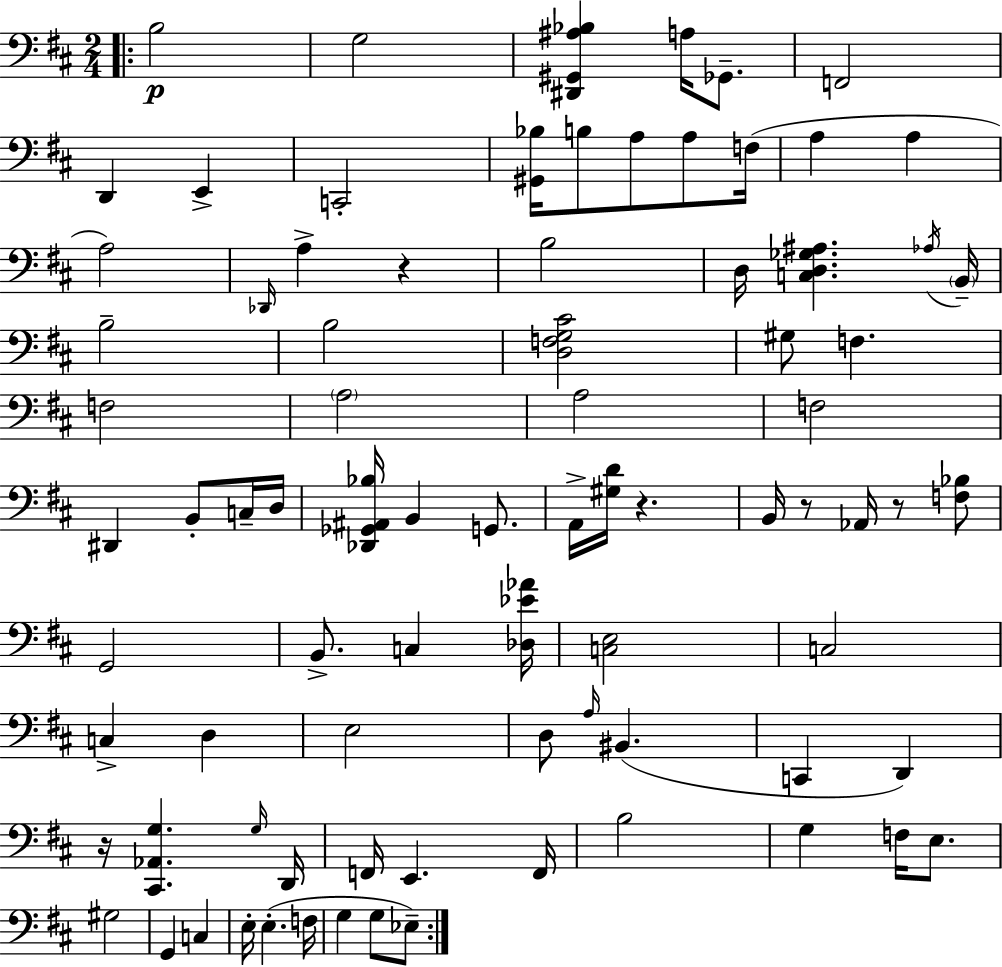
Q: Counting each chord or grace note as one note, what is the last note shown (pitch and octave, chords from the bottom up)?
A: Eb3